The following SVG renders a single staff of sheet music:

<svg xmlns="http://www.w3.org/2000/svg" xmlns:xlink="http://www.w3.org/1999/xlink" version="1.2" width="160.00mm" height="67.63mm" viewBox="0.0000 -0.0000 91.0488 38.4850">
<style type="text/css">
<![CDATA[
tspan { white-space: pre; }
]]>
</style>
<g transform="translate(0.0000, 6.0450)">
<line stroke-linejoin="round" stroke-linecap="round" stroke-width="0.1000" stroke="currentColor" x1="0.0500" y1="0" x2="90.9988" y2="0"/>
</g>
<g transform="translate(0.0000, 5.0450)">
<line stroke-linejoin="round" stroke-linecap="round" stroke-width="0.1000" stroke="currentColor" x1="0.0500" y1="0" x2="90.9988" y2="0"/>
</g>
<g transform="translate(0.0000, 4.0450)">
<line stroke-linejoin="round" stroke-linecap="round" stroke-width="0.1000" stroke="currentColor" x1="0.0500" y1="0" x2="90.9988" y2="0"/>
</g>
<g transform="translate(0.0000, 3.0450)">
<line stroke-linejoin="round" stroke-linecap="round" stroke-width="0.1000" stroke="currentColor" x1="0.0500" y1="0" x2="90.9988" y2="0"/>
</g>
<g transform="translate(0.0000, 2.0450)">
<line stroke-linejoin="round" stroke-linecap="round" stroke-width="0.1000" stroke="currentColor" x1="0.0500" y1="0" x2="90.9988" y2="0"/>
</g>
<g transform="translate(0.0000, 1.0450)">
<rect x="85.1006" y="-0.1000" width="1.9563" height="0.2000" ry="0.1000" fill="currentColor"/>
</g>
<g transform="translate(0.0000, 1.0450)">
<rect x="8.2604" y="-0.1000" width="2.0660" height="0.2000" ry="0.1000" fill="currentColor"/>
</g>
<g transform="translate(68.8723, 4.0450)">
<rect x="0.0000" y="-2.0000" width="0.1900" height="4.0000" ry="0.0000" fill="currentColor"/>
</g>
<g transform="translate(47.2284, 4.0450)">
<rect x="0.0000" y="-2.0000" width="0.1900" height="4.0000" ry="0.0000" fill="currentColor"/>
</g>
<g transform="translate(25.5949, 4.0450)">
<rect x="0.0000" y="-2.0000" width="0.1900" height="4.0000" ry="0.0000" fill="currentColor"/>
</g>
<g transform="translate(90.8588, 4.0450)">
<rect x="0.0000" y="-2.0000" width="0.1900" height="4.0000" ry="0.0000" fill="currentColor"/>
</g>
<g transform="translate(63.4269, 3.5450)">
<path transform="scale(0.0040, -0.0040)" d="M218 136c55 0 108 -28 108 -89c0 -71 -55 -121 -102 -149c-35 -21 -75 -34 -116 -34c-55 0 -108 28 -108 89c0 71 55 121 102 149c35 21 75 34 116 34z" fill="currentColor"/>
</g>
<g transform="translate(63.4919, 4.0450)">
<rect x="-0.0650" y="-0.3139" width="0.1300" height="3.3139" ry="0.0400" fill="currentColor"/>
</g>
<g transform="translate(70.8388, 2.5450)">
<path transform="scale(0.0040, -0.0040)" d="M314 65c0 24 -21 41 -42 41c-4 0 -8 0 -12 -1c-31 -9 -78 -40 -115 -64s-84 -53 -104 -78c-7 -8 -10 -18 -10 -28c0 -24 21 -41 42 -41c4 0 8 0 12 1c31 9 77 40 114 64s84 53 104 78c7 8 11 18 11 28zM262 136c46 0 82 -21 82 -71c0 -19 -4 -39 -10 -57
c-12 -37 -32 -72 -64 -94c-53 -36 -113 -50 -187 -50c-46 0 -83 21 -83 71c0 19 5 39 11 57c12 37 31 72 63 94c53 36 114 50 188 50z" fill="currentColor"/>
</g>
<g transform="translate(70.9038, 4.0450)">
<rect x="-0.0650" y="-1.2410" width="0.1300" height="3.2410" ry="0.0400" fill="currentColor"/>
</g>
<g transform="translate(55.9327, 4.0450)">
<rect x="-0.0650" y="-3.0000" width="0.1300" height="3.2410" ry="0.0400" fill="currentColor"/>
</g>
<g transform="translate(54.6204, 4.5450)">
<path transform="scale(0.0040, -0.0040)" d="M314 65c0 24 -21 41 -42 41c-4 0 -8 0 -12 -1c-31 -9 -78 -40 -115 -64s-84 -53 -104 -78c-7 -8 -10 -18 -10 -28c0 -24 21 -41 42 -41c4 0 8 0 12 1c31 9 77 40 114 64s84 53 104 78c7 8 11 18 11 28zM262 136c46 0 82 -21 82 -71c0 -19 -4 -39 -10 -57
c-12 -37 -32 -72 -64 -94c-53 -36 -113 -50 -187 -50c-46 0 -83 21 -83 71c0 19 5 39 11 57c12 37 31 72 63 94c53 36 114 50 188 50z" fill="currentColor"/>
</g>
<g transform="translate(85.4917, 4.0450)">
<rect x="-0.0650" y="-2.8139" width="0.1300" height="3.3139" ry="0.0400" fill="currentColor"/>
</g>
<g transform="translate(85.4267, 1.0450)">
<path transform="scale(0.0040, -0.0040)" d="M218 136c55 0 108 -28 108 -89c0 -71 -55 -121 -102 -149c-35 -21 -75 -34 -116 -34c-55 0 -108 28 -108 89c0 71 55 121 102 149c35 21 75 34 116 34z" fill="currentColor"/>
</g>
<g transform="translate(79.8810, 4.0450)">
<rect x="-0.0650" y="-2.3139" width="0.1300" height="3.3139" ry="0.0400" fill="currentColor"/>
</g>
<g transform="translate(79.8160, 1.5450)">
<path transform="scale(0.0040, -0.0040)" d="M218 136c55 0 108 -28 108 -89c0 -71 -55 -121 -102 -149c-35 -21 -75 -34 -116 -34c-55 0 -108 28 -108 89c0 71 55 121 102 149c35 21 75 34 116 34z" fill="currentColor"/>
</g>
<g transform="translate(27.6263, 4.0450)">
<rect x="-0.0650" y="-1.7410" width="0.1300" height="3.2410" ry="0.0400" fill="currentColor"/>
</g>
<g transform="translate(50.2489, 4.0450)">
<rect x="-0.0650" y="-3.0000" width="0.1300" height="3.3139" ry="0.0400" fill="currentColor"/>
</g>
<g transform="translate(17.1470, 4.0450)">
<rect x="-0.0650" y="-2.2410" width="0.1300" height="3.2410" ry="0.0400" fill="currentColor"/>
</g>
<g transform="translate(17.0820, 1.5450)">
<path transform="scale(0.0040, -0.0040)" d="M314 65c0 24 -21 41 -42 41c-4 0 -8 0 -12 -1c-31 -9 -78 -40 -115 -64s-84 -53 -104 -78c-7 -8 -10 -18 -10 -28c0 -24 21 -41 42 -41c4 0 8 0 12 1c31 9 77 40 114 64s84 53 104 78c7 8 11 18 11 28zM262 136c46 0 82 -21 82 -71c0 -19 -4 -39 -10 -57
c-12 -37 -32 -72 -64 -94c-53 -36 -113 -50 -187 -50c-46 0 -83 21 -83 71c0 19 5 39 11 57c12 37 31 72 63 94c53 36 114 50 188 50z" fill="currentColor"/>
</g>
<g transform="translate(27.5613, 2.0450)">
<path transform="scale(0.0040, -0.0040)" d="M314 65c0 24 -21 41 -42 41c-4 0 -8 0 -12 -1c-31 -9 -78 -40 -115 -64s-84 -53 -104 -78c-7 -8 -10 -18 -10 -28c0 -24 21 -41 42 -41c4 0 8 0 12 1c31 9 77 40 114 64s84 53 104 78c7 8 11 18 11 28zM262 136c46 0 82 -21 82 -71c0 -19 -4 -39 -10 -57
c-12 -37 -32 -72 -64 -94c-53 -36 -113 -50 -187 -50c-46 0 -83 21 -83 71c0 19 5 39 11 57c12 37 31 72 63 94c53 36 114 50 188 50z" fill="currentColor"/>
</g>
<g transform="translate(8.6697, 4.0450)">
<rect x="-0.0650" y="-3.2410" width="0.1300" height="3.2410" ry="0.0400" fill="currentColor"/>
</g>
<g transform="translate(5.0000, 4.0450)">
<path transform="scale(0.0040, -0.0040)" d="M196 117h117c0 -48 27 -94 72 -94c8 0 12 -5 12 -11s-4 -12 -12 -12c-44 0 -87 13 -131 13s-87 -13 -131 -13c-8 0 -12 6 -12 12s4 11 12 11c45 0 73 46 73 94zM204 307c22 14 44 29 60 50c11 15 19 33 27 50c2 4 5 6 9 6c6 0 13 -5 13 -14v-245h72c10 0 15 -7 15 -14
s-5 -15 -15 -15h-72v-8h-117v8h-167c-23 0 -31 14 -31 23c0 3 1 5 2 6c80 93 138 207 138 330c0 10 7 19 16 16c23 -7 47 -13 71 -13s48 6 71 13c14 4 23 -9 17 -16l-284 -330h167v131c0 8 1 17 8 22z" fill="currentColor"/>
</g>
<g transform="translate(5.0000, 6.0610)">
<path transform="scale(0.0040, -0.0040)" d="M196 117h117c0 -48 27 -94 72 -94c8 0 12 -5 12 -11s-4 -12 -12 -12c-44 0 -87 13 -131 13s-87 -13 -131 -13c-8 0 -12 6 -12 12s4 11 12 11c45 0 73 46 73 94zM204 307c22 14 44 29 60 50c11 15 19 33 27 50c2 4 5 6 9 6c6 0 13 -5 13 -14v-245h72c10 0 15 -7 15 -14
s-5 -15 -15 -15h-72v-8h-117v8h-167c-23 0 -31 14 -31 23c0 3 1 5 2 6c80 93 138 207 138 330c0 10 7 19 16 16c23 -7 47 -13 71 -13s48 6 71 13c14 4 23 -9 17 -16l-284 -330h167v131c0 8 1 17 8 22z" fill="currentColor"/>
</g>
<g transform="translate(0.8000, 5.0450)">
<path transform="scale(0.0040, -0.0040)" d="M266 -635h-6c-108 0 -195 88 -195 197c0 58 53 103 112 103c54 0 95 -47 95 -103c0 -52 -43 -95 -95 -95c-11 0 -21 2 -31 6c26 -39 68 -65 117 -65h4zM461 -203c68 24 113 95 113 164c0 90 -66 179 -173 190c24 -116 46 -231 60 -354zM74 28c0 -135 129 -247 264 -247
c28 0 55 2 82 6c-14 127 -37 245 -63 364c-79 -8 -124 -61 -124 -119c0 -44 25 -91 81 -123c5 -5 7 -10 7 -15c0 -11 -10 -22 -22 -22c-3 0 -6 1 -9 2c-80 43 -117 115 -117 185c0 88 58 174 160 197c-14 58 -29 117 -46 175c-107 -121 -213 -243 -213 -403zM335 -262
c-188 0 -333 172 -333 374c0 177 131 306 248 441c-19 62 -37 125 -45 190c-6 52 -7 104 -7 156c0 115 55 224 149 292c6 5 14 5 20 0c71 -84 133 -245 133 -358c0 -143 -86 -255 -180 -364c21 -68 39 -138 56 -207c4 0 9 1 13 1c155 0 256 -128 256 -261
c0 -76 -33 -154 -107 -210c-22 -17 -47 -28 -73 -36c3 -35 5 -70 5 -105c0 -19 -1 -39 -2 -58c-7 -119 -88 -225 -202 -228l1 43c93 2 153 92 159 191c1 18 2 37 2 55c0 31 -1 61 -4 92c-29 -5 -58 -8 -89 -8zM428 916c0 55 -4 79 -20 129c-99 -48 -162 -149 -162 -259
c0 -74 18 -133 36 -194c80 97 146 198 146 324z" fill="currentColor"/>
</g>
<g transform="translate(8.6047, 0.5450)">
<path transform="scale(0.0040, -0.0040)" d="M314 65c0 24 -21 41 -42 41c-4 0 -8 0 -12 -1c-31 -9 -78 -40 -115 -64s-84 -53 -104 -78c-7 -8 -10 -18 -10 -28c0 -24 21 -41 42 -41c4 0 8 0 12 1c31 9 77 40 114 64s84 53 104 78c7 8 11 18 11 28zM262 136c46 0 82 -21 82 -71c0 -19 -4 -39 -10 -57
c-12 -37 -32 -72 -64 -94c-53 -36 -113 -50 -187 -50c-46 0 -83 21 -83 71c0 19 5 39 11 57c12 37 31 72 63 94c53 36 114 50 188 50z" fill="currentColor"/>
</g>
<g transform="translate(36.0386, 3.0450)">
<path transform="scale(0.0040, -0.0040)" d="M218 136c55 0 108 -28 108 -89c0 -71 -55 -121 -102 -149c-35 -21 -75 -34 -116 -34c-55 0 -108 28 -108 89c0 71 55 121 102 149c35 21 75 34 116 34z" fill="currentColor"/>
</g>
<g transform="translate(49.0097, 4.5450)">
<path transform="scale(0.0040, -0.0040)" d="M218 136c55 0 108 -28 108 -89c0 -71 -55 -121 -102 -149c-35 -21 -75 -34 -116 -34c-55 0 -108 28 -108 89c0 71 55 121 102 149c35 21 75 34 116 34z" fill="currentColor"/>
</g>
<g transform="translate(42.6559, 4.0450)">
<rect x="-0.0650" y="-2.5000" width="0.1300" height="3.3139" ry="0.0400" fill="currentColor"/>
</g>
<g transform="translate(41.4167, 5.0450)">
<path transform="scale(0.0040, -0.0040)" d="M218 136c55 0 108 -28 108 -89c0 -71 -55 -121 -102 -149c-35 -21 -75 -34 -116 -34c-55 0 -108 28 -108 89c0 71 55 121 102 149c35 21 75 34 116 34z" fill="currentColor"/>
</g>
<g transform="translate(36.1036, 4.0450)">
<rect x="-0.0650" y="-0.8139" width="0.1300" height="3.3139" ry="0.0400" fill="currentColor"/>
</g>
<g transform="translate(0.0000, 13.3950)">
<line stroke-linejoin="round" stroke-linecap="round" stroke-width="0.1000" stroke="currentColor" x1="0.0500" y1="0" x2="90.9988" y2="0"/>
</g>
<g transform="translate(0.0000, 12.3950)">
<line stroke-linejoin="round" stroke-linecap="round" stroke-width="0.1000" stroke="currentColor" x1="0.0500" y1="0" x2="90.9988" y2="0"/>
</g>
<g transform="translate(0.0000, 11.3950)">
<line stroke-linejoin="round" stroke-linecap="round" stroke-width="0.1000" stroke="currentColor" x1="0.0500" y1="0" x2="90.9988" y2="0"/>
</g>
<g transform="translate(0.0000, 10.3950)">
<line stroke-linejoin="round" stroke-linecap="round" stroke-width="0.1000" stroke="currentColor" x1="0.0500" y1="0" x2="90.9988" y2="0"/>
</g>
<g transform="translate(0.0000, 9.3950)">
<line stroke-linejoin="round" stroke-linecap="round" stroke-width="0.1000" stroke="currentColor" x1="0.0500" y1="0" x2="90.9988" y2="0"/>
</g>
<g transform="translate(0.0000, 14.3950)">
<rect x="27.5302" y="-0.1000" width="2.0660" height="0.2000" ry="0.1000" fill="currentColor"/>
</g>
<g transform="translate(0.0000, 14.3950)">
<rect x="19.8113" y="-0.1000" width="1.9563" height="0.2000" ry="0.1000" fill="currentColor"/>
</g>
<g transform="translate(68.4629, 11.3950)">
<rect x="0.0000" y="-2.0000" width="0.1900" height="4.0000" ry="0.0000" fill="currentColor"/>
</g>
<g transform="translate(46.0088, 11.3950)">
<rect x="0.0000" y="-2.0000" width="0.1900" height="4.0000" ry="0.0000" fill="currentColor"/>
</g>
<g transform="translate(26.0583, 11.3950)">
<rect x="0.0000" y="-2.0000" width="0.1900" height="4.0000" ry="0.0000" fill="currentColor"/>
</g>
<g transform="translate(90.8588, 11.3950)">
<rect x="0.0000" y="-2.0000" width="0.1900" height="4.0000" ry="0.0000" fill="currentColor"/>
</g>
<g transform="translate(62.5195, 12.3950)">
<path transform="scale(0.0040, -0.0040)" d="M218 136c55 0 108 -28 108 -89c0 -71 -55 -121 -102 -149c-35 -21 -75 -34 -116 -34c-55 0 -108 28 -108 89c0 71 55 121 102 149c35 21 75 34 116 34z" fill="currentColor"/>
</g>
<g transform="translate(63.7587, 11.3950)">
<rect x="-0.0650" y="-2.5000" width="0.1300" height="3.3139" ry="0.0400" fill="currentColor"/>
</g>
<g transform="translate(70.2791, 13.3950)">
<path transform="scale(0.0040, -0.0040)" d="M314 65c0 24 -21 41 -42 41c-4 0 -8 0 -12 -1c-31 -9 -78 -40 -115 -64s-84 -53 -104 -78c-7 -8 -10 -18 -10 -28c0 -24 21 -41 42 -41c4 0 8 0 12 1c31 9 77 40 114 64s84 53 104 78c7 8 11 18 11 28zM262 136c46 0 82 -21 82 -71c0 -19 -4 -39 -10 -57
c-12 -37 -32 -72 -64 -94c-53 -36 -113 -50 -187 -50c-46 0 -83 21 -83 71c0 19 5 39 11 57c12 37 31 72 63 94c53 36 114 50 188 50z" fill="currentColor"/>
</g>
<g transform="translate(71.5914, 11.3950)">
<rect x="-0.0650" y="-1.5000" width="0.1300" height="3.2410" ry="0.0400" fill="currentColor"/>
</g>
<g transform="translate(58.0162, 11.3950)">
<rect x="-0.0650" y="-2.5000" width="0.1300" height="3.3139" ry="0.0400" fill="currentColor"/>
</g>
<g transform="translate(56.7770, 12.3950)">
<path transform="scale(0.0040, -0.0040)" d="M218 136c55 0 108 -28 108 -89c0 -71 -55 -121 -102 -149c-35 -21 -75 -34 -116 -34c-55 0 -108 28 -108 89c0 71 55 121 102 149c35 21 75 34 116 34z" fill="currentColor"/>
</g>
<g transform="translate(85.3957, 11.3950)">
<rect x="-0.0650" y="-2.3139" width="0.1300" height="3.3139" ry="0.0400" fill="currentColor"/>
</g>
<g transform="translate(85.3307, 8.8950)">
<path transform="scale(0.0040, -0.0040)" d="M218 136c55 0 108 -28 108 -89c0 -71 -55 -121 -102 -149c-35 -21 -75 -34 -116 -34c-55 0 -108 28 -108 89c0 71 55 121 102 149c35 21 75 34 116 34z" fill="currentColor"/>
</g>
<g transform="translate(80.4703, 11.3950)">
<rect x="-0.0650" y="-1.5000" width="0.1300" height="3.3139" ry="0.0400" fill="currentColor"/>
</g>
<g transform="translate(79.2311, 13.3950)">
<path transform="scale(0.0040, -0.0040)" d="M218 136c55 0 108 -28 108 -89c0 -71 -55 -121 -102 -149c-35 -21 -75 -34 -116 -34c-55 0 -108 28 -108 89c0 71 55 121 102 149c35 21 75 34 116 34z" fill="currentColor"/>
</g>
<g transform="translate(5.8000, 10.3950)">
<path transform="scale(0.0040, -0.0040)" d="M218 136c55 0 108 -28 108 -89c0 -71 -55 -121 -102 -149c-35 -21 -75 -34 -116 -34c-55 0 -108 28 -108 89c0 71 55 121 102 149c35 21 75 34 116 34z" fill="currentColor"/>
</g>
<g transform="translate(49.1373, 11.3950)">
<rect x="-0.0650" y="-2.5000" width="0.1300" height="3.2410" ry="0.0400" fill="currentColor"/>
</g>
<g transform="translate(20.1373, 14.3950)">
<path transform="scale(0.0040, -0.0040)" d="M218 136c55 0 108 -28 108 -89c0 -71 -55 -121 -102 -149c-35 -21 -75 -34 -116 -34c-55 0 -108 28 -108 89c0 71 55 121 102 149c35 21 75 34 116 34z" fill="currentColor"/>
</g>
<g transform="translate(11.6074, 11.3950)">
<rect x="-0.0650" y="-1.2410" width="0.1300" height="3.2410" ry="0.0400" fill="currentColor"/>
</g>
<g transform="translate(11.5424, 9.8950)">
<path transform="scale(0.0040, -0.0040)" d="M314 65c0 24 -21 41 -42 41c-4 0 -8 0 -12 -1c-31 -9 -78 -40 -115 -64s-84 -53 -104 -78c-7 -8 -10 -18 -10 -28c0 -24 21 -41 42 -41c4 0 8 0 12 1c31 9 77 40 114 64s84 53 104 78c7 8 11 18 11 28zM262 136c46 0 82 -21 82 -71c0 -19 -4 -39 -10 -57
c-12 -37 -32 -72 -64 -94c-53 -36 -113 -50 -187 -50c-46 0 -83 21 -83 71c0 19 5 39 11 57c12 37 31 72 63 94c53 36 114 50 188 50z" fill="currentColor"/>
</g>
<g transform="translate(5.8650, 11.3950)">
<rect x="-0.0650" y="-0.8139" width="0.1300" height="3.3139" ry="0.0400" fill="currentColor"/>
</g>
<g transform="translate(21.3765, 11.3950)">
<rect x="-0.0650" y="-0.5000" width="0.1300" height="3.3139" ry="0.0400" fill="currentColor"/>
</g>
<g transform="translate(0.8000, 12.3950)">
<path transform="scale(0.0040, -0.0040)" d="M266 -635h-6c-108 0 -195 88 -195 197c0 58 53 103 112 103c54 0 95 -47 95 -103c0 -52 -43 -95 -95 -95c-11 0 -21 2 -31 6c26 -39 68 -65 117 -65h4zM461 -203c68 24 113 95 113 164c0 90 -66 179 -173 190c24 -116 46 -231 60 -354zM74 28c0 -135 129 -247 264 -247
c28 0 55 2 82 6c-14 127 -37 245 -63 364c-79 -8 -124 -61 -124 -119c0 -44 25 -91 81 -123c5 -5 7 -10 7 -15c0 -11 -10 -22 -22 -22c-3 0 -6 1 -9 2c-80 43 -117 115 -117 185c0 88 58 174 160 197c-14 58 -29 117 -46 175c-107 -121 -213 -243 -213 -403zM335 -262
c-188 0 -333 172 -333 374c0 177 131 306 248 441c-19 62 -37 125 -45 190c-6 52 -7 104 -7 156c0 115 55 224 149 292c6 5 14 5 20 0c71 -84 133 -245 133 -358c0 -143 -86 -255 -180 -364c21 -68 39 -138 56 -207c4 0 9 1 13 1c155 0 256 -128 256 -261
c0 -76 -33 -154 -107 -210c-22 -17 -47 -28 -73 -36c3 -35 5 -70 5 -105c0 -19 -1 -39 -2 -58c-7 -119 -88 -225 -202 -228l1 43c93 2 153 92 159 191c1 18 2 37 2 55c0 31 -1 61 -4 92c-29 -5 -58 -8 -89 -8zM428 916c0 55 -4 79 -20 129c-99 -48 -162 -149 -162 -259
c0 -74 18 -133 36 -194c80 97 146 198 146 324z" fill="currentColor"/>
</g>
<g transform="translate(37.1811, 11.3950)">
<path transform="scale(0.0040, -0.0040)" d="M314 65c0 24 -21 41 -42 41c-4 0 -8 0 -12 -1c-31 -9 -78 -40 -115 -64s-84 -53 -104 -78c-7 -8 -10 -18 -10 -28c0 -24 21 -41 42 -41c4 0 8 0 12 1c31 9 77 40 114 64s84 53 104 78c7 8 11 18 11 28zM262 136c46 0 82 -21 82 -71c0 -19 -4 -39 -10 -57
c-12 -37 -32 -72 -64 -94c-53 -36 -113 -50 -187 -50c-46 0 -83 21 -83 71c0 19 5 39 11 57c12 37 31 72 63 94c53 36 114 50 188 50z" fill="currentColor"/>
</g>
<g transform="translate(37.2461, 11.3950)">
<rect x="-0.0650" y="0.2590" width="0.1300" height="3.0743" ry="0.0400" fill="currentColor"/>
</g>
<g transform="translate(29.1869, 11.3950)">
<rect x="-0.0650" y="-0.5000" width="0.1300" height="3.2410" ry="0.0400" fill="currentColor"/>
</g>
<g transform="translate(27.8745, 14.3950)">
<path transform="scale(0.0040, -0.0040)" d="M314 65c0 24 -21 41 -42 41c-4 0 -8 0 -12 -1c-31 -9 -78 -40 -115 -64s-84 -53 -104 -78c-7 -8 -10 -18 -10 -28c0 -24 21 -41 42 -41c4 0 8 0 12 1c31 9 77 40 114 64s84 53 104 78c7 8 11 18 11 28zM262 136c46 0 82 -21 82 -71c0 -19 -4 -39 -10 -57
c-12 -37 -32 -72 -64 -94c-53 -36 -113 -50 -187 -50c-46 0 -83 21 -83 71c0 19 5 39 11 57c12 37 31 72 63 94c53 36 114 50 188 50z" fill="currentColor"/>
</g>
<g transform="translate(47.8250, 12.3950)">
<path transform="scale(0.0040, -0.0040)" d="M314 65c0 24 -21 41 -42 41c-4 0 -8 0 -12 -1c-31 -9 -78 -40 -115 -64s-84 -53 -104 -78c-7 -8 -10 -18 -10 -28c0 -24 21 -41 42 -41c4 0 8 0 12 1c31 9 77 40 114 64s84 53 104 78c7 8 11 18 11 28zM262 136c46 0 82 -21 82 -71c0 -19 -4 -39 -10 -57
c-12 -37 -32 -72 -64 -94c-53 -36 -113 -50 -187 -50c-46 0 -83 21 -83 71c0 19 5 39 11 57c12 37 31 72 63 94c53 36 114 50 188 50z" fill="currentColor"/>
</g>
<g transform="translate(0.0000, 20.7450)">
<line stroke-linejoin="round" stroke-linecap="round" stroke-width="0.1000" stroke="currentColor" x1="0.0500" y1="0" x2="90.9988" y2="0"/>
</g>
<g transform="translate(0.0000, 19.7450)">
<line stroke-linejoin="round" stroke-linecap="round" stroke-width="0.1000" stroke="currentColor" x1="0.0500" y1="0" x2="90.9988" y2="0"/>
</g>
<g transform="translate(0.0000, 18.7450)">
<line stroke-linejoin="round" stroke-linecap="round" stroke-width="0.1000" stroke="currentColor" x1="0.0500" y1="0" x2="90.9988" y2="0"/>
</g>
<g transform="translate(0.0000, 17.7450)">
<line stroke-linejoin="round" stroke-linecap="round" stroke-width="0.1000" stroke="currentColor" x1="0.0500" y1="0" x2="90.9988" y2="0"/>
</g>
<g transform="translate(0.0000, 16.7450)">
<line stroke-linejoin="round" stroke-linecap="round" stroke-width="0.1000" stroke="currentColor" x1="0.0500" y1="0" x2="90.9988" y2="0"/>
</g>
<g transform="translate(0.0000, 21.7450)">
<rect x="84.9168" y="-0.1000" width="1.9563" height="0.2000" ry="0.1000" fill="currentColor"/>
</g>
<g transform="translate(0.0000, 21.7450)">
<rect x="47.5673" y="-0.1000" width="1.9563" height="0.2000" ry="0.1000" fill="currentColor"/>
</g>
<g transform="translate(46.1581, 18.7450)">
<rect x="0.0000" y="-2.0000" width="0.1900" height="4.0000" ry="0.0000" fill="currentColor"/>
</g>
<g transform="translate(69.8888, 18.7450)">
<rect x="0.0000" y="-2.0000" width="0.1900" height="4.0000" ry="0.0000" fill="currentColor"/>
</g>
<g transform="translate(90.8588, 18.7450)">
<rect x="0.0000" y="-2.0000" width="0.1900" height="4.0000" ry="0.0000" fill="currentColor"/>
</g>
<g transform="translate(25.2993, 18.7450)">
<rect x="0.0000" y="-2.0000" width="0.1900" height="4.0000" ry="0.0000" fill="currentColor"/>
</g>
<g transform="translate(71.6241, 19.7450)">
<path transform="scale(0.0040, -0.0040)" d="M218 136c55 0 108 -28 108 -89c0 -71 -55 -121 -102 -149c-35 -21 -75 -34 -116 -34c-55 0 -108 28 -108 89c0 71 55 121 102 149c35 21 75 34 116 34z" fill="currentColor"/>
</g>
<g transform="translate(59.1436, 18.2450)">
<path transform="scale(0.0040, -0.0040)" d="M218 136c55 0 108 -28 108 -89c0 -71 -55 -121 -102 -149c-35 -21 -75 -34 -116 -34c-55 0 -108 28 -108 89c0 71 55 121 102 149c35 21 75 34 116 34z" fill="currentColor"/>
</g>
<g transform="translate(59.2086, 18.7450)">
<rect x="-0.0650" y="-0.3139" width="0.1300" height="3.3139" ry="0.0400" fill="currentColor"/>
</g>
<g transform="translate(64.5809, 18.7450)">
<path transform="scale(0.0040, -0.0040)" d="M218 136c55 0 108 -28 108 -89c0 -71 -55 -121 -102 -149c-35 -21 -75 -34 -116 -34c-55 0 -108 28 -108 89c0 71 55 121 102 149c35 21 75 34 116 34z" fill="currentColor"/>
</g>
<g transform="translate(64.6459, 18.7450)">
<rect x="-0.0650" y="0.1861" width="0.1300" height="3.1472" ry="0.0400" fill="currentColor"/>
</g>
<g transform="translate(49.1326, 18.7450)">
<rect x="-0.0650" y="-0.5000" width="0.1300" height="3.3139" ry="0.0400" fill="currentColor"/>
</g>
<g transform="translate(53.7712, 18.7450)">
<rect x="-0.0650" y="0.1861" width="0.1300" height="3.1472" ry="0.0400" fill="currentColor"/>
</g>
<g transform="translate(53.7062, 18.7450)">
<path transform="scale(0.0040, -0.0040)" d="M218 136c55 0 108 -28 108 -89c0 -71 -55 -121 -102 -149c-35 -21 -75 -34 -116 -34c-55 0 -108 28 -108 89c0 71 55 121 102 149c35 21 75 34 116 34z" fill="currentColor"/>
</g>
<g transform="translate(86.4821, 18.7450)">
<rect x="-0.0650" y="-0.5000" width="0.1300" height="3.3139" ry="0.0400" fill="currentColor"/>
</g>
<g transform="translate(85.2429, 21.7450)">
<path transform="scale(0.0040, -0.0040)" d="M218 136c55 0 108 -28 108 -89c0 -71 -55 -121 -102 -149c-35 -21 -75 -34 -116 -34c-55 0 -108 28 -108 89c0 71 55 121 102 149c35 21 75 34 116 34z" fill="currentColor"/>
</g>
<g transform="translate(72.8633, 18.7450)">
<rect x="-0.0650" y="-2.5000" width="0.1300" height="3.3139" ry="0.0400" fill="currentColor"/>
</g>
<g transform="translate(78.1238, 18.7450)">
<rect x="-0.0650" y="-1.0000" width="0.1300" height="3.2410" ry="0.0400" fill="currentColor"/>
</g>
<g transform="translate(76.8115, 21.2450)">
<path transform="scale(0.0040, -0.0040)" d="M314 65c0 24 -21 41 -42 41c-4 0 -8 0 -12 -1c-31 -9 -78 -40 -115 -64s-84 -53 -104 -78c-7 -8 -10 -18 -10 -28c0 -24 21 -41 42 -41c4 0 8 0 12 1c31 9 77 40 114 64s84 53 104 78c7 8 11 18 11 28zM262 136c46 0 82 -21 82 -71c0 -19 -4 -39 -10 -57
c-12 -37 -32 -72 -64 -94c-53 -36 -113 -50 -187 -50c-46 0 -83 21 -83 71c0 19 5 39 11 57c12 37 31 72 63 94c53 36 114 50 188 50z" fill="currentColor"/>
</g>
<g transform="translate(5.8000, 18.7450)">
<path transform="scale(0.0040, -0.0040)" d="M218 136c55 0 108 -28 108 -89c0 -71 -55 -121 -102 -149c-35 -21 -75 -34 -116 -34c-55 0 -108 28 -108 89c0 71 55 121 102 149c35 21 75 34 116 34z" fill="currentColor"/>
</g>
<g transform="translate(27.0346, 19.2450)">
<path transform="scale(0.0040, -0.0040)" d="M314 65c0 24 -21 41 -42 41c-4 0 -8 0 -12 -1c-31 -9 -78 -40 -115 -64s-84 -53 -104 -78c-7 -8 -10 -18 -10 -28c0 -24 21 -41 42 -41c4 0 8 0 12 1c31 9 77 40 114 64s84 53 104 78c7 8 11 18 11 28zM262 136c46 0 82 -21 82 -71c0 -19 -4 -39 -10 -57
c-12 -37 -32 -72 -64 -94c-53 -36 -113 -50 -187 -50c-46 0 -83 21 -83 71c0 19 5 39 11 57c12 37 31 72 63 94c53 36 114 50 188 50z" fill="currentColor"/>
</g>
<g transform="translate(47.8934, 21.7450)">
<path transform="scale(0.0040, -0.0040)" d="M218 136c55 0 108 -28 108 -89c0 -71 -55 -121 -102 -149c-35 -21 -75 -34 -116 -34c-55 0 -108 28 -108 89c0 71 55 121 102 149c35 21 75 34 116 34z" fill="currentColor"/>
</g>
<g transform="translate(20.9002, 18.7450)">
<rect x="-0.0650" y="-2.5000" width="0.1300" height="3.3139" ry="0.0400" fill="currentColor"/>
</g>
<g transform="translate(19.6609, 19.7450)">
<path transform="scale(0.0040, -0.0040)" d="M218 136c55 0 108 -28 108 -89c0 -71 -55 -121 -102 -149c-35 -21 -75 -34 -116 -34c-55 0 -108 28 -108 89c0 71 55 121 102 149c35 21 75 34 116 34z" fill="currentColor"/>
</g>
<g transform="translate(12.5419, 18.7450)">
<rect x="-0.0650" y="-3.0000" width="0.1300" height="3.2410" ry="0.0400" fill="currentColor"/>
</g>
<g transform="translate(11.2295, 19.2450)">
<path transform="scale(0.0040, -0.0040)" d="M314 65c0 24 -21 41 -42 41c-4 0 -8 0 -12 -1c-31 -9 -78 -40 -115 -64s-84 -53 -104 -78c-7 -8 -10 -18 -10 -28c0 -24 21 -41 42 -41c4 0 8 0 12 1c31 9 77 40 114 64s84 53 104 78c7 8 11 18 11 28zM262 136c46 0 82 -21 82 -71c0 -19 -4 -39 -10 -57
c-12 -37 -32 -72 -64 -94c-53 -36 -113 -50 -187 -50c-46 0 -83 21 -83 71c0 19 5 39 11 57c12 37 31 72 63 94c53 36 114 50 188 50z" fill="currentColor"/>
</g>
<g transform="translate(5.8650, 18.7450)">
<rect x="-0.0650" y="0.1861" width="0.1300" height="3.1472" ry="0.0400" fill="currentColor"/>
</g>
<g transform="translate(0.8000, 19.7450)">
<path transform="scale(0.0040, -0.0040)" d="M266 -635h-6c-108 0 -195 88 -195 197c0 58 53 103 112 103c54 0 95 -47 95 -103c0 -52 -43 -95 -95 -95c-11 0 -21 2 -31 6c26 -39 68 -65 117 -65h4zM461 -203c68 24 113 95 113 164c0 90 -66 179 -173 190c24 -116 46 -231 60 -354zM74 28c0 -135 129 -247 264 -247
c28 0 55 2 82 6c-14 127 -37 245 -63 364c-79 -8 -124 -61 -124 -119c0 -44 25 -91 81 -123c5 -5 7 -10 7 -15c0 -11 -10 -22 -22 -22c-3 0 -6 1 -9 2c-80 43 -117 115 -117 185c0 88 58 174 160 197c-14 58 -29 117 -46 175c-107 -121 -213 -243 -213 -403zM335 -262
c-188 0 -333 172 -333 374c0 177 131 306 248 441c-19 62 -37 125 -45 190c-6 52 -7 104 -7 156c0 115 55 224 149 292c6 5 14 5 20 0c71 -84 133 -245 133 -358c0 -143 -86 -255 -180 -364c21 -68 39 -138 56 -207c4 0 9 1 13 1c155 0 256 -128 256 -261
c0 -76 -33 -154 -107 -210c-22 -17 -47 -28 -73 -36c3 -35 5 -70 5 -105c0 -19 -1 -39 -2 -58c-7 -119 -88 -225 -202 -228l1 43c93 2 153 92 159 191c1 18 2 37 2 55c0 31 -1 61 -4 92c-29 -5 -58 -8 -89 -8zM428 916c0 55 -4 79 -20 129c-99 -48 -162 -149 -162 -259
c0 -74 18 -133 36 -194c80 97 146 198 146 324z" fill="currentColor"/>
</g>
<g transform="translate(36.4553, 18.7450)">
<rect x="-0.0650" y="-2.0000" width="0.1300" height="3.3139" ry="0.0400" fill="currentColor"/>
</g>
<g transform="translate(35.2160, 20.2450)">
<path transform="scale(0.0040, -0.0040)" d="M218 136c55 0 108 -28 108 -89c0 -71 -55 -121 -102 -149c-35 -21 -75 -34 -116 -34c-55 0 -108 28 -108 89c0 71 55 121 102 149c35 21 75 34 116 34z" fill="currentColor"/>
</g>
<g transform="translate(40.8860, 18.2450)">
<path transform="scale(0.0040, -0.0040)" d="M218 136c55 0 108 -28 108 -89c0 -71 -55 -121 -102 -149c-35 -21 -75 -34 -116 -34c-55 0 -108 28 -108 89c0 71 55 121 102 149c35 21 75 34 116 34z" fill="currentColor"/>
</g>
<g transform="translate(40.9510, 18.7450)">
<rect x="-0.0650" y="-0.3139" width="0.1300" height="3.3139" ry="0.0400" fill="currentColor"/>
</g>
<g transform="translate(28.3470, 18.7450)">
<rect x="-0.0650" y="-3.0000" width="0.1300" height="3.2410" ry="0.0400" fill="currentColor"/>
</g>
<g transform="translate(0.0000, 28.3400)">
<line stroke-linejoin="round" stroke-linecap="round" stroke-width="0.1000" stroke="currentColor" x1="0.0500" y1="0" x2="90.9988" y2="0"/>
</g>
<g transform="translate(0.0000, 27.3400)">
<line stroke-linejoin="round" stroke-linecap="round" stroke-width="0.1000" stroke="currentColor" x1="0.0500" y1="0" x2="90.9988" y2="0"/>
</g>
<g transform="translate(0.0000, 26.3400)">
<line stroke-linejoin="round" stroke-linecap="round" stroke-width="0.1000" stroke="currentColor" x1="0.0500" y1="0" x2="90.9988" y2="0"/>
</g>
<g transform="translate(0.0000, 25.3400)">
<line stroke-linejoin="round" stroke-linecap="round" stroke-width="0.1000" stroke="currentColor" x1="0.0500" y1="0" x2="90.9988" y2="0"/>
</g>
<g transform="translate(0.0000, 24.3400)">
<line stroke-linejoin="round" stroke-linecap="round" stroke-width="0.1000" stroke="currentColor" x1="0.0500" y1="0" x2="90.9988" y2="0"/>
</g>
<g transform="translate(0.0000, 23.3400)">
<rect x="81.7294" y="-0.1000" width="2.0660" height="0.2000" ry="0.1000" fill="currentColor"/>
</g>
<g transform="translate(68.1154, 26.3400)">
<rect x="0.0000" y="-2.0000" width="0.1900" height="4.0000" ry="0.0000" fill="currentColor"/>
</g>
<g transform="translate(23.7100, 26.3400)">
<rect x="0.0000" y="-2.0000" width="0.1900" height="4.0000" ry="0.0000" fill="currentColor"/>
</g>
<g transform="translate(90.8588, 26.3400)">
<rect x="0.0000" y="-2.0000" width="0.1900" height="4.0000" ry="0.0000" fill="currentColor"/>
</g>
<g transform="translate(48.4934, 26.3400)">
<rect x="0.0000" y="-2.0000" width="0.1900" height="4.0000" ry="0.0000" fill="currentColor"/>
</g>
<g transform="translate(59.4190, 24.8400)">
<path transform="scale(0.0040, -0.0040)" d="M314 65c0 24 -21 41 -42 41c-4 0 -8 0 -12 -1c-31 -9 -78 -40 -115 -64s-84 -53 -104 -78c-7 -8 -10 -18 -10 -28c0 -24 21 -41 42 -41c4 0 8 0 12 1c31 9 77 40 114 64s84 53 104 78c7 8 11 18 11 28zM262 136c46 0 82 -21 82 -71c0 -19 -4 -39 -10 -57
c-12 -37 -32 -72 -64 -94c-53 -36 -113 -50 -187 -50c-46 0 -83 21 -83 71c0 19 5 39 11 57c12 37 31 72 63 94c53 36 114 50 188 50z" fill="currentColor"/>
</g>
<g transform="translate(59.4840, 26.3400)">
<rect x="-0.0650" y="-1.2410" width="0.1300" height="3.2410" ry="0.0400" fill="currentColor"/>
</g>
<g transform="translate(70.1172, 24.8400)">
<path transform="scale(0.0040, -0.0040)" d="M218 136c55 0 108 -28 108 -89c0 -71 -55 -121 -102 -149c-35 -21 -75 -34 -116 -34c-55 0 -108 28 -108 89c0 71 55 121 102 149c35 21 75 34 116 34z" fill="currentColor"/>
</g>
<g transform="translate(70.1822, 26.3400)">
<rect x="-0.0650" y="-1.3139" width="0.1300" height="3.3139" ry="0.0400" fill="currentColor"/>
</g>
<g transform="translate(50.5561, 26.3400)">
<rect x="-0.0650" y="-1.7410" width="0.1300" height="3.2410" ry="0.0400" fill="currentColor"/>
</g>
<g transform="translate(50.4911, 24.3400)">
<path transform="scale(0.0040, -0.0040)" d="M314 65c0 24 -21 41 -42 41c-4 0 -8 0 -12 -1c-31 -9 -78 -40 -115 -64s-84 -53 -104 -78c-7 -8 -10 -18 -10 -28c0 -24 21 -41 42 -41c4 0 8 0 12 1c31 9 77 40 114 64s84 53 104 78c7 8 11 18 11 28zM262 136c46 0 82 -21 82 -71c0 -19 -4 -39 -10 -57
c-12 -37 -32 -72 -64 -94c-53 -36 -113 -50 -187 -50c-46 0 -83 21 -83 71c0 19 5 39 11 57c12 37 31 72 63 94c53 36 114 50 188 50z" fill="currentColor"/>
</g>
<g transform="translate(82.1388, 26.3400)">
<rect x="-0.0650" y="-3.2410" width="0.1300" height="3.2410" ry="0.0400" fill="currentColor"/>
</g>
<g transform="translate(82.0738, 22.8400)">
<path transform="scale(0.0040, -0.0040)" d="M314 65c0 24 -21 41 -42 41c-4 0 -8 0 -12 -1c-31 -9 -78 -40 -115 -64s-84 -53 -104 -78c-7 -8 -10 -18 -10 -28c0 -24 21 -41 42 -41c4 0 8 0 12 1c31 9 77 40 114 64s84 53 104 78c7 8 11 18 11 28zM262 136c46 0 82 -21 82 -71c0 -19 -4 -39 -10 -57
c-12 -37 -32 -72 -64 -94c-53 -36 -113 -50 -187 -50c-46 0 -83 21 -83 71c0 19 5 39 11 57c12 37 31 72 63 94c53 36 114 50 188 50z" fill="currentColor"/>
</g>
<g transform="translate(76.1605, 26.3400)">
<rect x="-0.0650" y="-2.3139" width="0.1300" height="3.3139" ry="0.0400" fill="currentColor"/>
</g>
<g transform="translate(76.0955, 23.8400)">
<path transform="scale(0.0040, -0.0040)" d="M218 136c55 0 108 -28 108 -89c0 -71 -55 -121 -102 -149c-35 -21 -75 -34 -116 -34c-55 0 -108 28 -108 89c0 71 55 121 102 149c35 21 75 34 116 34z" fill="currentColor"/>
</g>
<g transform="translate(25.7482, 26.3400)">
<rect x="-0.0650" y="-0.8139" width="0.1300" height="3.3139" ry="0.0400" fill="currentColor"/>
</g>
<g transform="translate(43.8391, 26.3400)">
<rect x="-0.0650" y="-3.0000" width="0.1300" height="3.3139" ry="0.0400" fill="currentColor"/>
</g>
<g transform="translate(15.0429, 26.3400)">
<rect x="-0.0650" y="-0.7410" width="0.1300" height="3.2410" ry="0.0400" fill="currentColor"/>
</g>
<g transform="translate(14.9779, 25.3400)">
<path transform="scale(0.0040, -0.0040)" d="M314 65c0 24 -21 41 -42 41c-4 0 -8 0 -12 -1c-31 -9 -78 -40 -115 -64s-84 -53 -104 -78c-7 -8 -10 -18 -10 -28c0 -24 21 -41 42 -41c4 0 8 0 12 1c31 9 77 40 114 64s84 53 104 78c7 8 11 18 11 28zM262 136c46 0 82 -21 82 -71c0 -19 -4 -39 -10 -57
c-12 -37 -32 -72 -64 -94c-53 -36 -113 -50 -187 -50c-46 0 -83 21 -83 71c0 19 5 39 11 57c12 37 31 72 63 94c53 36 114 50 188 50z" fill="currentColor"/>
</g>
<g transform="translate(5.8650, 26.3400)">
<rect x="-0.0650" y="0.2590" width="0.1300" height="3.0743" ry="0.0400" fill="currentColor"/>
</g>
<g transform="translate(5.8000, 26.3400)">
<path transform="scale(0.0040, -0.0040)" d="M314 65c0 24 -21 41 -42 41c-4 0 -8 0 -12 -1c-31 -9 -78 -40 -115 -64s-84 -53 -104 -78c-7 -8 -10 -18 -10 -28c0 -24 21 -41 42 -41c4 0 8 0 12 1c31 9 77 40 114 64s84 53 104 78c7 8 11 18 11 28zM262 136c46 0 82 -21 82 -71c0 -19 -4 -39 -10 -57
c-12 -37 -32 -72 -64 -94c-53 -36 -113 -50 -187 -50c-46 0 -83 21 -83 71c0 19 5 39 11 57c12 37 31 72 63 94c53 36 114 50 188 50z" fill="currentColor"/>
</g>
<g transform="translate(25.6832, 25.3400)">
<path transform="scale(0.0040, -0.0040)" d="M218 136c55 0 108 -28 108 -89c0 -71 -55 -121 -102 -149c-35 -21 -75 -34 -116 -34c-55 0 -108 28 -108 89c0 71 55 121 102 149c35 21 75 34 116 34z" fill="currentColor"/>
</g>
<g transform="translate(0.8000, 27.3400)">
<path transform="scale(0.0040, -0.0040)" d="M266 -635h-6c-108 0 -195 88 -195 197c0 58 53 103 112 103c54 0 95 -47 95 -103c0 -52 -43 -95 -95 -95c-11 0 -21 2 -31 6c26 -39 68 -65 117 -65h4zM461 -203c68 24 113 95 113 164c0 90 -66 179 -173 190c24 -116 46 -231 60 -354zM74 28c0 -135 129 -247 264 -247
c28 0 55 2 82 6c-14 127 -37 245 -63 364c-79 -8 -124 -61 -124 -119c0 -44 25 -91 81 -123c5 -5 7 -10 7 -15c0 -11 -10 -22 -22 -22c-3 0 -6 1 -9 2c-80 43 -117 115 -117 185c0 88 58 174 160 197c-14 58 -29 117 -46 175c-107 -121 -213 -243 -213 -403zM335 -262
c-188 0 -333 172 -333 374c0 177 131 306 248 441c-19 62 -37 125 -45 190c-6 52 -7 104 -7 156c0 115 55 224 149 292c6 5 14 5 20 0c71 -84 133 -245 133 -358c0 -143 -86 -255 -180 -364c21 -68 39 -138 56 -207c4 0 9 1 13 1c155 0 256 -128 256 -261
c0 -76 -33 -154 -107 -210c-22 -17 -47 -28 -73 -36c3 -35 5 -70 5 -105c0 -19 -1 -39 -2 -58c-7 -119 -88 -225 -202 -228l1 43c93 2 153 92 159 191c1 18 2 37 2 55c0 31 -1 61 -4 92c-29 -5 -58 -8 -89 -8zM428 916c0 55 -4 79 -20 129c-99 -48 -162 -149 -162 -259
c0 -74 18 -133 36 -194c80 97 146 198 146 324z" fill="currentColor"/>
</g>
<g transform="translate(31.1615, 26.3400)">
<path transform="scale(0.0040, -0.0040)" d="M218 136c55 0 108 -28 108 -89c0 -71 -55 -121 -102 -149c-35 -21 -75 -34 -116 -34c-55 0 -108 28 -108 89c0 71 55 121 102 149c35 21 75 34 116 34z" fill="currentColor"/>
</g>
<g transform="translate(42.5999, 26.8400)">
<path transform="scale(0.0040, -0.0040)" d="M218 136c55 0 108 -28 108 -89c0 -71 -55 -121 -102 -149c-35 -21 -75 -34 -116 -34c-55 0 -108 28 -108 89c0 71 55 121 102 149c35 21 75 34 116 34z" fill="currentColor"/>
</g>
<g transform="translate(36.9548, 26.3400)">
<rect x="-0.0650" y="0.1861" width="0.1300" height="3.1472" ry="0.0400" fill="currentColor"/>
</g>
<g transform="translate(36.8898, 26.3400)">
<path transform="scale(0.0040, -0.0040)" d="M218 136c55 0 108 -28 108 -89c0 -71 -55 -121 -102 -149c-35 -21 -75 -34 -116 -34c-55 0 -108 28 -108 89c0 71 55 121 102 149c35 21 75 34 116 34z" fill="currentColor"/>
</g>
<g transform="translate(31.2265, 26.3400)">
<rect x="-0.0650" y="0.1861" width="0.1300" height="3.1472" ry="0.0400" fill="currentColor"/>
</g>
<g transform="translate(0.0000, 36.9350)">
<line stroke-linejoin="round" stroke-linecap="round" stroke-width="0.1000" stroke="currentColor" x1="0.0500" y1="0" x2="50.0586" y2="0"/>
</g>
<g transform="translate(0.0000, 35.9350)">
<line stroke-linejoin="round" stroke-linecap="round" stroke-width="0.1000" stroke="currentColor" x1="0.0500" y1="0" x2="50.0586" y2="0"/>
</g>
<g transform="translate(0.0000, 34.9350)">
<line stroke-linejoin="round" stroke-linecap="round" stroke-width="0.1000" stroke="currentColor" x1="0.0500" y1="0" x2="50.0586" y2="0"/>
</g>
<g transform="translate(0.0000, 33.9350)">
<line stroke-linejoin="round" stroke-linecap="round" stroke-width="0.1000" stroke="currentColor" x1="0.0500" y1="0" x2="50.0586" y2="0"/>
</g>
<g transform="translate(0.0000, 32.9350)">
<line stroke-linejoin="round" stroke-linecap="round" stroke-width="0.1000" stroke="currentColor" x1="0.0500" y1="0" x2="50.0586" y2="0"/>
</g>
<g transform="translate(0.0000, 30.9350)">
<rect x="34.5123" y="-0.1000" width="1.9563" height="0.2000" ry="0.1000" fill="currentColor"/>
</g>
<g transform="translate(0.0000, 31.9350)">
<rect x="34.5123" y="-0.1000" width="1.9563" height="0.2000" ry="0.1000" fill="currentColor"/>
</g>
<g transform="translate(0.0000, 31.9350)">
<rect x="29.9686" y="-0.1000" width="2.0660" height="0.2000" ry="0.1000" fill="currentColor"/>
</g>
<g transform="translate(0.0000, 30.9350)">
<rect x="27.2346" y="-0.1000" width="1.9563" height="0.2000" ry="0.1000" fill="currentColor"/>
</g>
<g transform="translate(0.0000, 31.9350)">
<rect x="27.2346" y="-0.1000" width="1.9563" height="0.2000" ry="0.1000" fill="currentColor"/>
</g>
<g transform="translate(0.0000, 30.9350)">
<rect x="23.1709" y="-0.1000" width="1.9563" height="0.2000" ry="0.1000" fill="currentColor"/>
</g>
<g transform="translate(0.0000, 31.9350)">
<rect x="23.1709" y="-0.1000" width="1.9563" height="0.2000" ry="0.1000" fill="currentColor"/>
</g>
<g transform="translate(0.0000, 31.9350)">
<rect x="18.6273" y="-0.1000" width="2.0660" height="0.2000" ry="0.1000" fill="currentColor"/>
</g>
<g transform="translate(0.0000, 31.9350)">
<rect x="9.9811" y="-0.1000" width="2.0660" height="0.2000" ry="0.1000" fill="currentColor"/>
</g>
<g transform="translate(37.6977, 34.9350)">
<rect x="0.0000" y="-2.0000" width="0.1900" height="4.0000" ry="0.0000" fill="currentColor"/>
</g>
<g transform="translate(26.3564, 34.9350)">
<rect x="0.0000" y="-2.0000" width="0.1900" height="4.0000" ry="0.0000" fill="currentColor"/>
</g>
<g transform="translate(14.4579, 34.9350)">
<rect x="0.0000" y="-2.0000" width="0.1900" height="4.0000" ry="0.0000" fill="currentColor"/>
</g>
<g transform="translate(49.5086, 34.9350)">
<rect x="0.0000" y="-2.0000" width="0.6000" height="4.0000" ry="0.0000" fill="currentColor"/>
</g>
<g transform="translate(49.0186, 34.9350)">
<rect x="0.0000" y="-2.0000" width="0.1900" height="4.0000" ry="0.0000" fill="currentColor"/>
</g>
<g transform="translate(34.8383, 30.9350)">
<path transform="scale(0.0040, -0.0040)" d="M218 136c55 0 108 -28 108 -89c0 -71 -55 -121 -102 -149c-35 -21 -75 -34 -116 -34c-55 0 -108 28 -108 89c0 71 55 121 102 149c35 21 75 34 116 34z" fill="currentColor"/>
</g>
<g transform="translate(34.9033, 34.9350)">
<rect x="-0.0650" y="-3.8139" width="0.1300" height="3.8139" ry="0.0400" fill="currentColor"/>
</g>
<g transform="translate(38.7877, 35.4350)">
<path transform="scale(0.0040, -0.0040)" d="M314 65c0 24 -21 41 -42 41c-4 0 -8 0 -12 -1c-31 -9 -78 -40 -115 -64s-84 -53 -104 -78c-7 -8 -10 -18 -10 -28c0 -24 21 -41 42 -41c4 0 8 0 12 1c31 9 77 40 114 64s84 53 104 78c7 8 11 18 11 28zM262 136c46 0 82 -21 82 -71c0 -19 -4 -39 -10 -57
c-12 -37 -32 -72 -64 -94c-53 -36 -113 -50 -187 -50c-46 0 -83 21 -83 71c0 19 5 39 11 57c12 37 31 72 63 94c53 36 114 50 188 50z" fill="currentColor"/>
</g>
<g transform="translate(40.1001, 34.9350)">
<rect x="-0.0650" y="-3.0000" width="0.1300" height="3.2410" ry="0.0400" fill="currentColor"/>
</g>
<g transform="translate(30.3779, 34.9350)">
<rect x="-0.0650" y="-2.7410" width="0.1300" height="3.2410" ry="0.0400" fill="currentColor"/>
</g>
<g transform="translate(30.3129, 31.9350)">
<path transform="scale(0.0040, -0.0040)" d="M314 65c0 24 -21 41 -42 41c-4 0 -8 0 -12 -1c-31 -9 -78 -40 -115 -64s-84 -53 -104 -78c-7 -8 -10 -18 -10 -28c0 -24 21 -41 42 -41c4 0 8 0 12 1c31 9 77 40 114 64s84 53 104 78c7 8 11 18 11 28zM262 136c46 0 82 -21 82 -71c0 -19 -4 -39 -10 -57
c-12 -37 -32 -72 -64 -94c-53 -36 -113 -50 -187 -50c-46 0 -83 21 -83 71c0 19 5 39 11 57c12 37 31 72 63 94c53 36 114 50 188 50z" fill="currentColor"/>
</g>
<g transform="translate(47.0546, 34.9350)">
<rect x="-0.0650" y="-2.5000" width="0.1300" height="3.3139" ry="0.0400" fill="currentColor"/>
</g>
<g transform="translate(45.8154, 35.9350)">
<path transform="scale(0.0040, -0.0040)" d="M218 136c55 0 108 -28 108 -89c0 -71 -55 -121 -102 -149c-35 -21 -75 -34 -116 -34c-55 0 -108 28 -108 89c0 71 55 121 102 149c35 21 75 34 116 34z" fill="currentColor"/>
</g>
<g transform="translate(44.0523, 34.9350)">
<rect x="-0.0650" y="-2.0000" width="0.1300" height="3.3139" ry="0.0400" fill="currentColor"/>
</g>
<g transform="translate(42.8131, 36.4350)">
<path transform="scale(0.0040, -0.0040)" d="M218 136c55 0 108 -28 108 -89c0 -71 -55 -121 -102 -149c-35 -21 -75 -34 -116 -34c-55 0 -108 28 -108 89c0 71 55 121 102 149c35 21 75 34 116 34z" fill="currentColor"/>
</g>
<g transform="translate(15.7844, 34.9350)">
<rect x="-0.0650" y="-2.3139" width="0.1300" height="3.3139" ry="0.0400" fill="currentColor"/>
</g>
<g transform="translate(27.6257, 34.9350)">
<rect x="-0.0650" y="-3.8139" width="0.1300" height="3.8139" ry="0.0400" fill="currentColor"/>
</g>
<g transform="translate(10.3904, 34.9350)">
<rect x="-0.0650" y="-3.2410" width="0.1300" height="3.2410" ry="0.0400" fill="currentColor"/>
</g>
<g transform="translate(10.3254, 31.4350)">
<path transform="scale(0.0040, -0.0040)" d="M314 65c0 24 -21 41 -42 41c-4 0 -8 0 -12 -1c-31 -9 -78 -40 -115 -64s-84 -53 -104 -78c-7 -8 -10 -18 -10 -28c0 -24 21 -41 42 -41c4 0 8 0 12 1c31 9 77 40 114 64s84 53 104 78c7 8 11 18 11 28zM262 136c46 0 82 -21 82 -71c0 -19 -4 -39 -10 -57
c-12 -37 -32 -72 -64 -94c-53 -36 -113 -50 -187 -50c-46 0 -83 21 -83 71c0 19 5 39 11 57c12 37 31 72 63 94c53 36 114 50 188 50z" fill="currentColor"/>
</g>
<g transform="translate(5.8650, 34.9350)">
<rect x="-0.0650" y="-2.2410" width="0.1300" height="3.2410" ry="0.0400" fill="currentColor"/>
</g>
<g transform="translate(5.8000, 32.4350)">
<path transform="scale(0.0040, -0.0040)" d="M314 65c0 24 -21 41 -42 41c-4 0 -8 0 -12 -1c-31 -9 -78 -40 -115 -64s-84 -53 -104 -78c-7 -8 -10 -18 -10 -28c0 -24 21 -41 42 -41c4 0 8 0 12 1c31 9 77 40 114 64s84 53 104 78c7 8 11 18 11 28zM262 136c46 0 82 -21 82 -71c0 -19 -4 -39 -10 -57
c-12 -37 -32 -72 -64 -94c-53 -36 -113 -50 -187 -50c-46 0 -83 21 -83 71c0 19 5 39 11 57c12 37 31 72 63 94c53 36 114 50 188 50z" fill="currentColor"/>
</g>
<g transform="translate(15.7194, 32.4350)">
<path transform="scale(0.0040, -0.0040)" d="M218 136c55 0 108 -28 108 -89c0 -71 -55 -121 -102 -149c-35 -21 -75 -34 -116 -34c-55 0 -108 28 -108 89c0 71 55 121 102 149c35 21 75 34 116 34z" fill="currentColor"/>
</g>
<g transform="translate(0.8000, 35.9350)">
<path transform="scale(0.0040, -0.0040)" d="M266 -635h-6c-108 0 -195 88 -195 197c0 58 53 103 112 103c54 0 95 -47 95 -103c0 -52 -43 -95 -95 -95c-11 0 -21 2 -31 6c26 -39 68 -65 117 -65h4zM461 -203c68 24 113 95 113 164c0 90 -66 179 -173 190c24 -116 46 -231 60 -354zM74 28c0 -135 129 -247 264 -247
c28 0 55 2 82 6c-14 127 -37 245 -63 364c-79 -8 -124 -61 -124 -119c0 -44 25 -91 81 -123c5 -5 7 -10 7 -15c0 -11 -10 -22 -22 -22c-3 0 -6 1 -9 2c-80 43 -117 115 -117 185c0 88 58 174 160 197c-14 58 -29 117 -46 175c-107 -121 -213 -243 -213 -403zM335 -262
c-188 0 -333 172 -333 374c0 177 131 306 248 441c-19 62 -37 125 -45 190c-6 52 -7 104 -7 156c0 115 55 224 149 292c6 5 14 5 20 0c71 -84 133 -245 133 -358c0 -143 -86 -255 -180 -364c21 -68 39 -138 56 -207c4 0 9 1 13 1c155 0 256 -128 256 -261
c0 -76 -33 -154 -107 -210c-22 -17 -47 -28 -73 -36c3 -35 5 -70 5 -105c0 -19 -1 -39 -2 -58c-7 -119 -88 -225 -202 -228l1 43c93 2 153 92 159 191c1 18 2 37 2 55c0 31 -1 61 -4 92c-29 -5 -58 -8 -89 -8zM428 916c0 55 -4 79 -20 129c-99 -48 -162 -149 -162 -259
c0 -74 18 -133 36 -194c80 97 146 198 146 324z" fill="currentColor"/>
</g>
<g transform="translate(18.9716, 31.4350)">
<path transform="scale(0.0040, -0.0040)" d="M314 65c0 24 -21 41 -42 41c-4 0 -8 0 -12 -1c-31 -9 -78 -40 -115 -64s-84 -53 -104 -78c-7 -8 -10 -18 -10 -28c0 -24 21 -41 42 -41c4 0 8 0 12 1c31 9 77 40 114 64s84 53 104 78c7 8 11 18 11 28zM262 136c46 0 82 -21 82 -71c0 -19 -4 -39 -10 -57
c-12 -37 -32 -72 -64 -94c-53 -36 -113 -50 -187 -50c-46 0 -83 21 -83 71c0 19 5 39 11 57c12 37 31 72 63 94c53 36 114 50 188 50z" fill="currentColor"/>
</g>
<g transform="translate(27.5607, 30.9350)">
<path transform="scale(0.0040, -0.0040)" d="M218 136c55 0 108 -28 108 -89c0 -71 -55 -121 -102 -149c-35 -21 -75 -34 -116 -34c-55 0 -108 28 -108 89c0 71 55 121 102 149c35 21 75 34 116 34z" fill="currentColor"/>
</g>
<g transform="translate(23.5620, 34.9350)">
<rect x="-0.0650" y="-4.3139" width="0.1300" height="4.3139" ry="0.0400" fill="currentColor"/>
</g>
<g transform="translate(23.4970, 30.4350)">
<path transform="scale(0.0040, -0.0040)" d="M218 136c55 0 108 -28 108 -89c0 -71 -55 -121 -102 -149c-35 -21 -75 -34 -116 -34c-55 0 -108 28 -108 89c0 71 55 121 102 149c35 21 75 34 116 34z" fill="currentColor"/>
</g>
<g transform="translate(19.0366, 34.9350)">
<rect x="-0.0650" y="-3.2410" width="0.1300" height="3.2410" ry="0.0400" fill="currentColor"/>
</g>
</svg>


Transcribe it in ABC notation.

X:1
T:
M:4/4
L:1/8
K:C
b4 g4 | f4 d2 G2 | A2 A4 c2 | e4 g2 a2 |
d2 e4 C2 | C4 B4 | G4 G2 G2 | E4 E2 g2 |
B2 A4 G2 | A4 F2 c2 | C2 B2 c2 B2 | G2 D4 C2 |
B4 d4 | d2 B2 B2 A2 | f4 e4 | e2 g2 b4 |
g4 b4 | g2 b4 d'2 | c'2 a4 c'2 | A4 F2 G2 |]